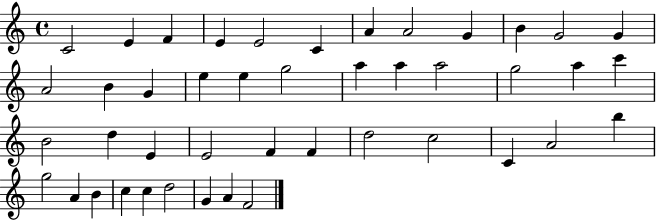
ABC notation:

X:1
T:
M:C
L:1/8
K:C
C4 E2 F2 | E2 E4 C2 | A2 A4 G2 | B2 G4 G2 |
A4 B2 G2 | e2 e2 g4 | a2 a2 a4 | g4 a2 c'2 |
B4 d2 E2 | E4 F2 F2 | d4 c4 | C2 A4 b2 |
g4 A2 B2 | c2 c2 d4 | G2 A2 F4 |]